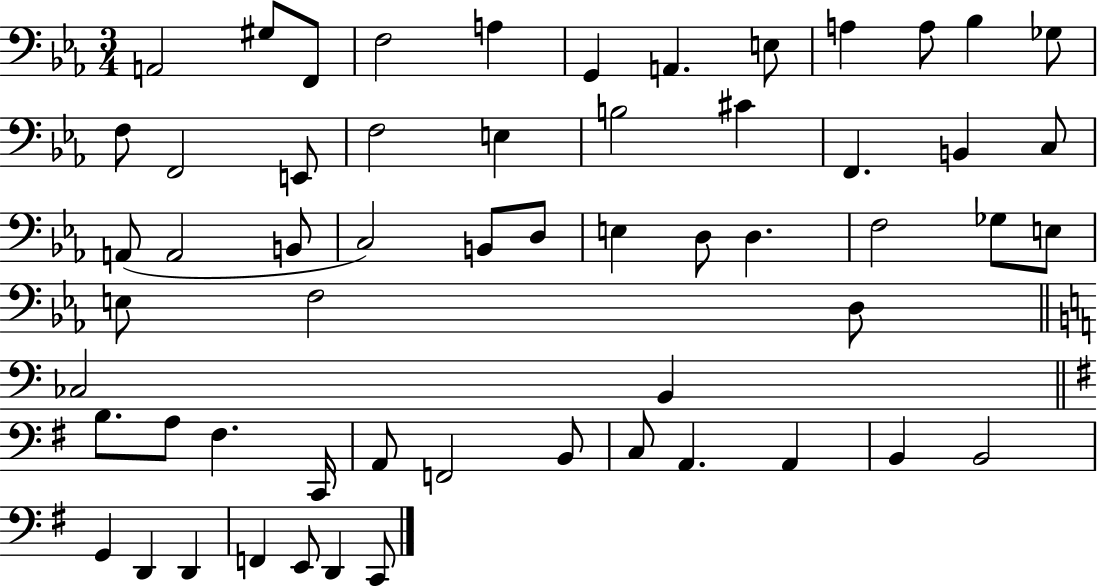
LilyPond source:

{
  \clef bass
  \numericTimeSignature
  \time 3/4
  \key ees \major
  a,2 gis8 f,8 | f2 a4 | g,4 a,4. e8 | a4 a8 bes4 ges8 | \break f8 f,2 e,8 | f2 e4 | b2 cis'4 | f,4. b,4 c8 | \break a,8( a,2 b,8 | c2) b,8 d8 | e4 d8 d4. | f2 ges8 e8 | \break e8 f2 d8 | \bar "||" \break \key a \minor ces2 b,4 | \bar "||" \break \key g \major b8. a8 fis4. c,16 | a,8 f,2 b,8 | c8 a,4. a,4 | b,4 b,2 | \break g,4 d,4 d,4 | f,4 e,8 d,4 c,8 | \bar "|."
}